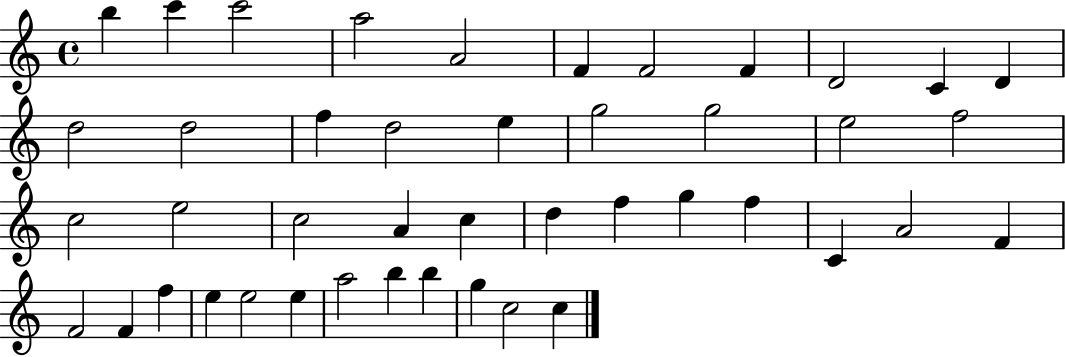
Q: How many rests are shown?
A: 0